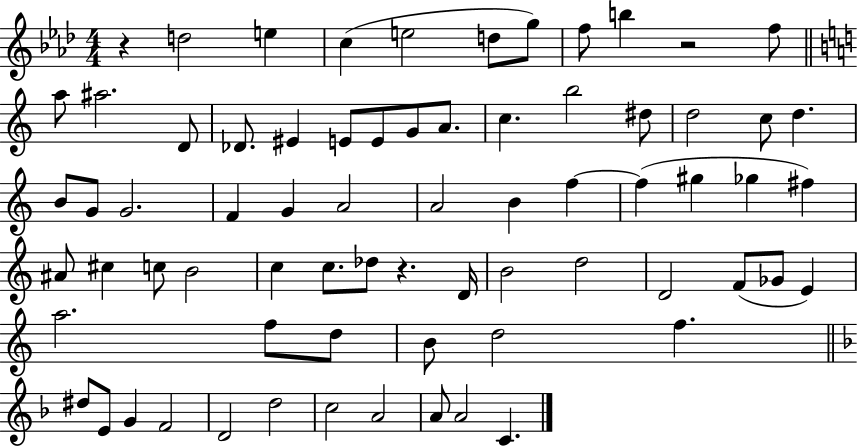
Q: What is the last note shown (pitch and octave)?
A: C4